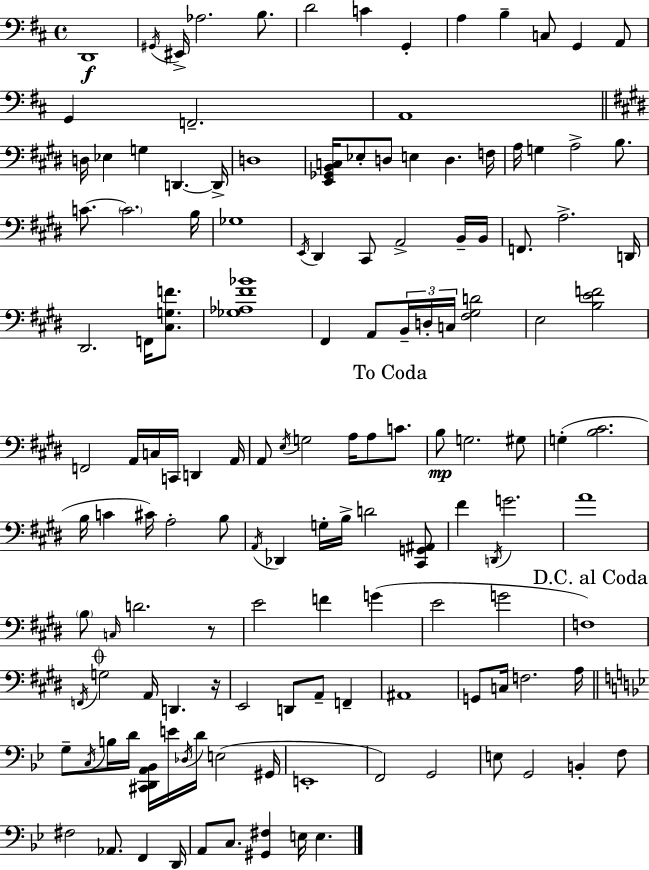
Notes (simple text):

D2/w {G#2/s} E#2/s Ab3/h. B3/e. D4/h C4/q G2/q A3/q B3/q C3/e G2/q A2/e G2/q F2/h. A2/w D3/s Eb3/q G3/q D2/q. D2/s D3/w [E2,Gb2,B2,C3]/s Eb3/e D3/e E3/q D3/q. F3/s A3/s G3/q A3/h B3/e. C4/e. C4/h. B3/s Gb3/w {E2/s} D#2/q C#2/e A2/h B2/s B2/s F2/e. A3/h. D2/s D#2/h. F2/s [C#3,G3,F4]/e. [Gb3,Ab3,F#4,Bb4]/w F#2/q A2/e 3(B2/s D3/s C3/s) [F#3,G#3,D4]/h E3/h [B3,E4,F4]/h F2/h A2/s C3/s C2/s D2/q A2/s A2/e {E3/s} G3/h A3/s A3/e C4/e. B3/e G3/h. G#3/e G3/q [B3,C#4]/h. B3/s C4/q C#4/s A3/h B3/e {A2/s} Db2/q G3/s B3/s D4/h [C#2,G2,A#2]/e F#4/q {D2/s} G4/h. A4/w B3/e {C3/s} D4/h. R/e E4/h F4/q G4/q E4/h G4/h F3/w {F2/s} G3/h A2/s D2/q. R/s E2/h D2/e A2/e F2/q A#2/w G2/e C3/s F3/h. A3/s G3/e {C3/s} B3/s D4/s [C#2,D2,A2,Bb2]/s E4/s {Db3/s} D4/s E3/h G#2/s E2/w F2/h G2/h E3/e G2/h B2/q F3/e F#3/h Ab2/e. F2/q D2/s A2/e C3/e. [G#2,F#3]/q E3/s E3/q.